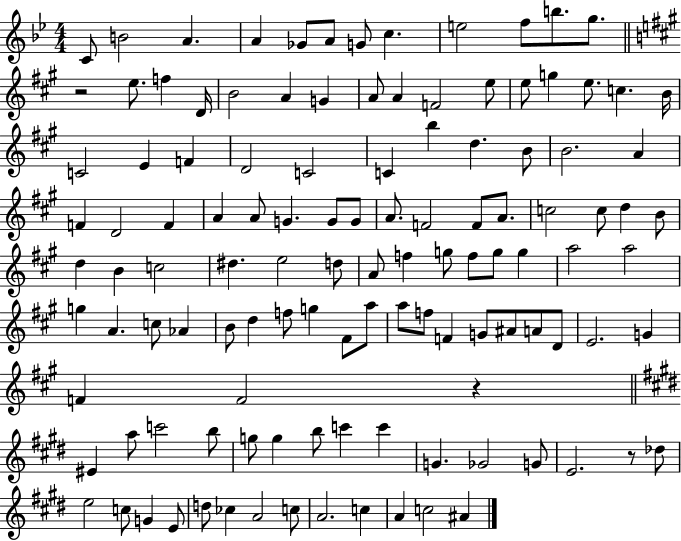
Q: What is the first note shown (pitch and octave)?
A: C4